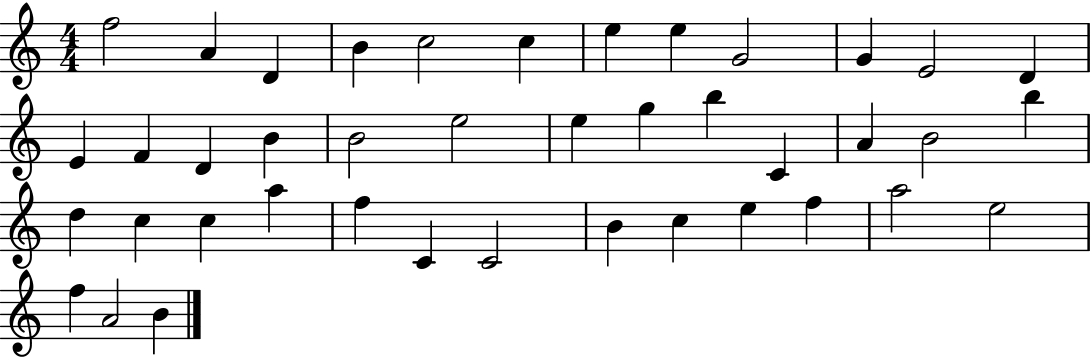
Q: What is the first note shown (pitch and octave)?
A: F5